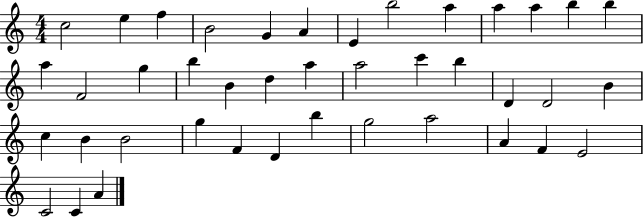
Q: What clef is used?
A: treble